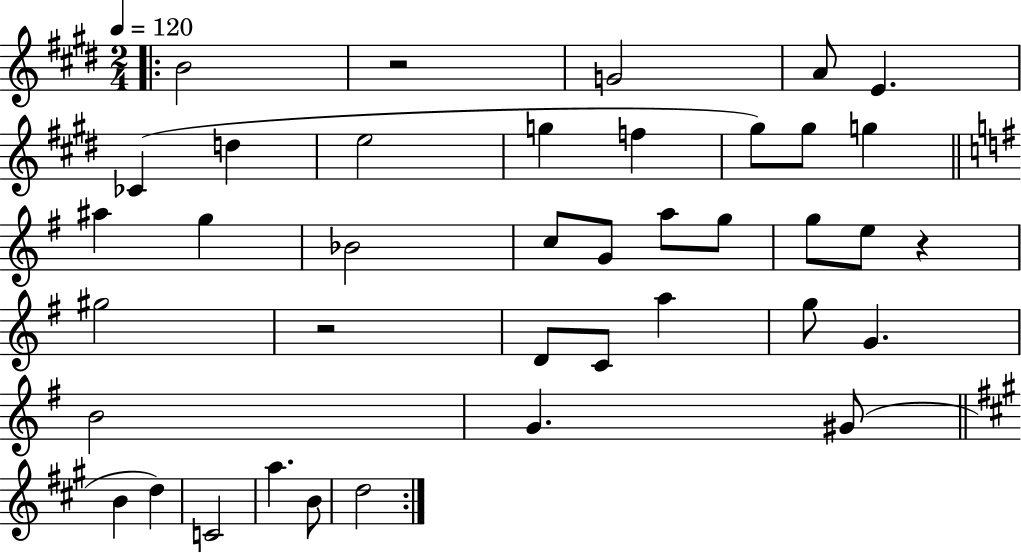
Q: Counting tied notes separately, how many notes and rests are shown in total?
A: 39